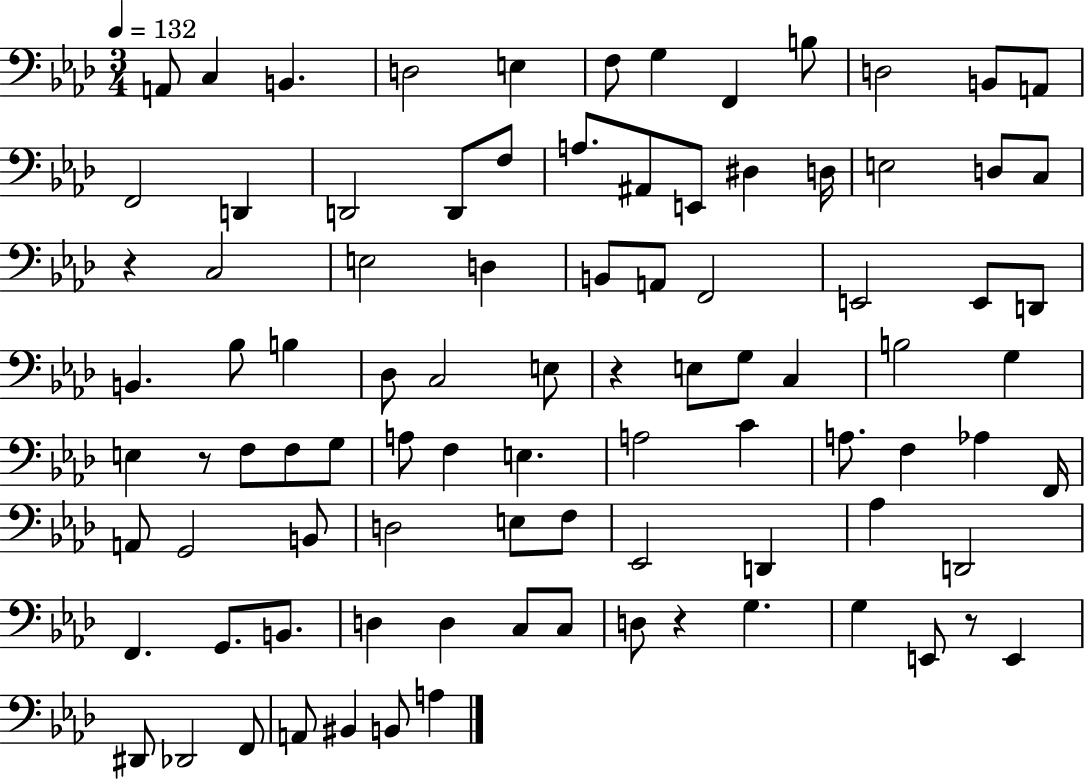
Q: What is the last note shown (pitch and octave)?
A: A3